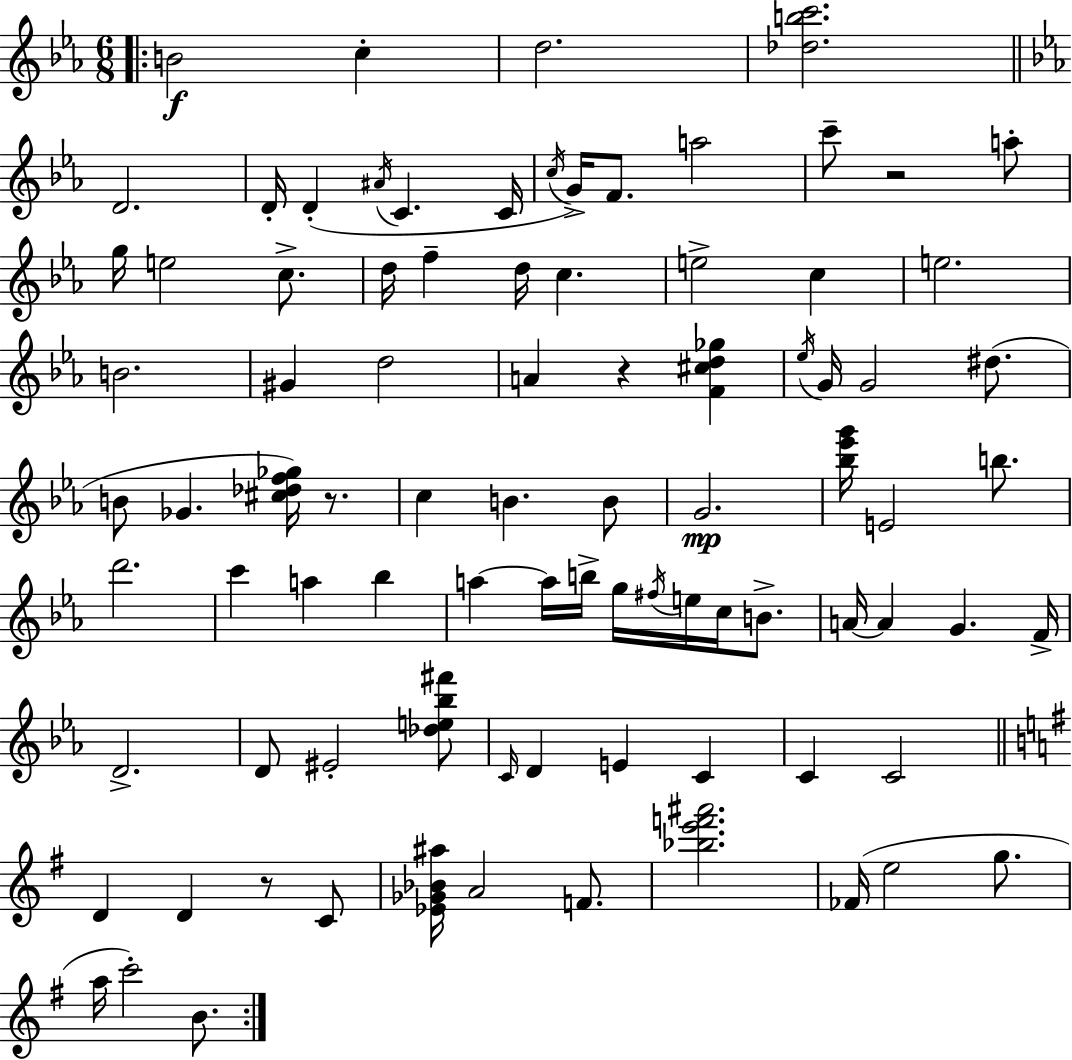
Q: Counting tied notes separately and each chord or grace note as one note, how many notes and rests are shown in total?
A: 88